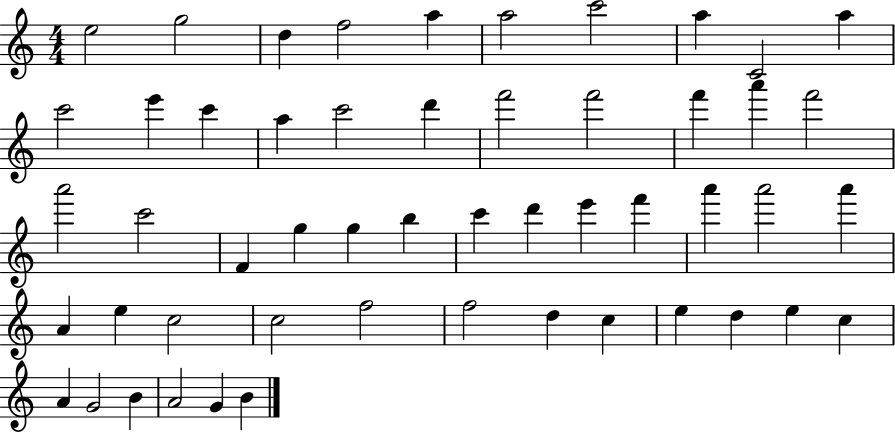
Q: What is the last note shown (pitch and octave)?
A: B4